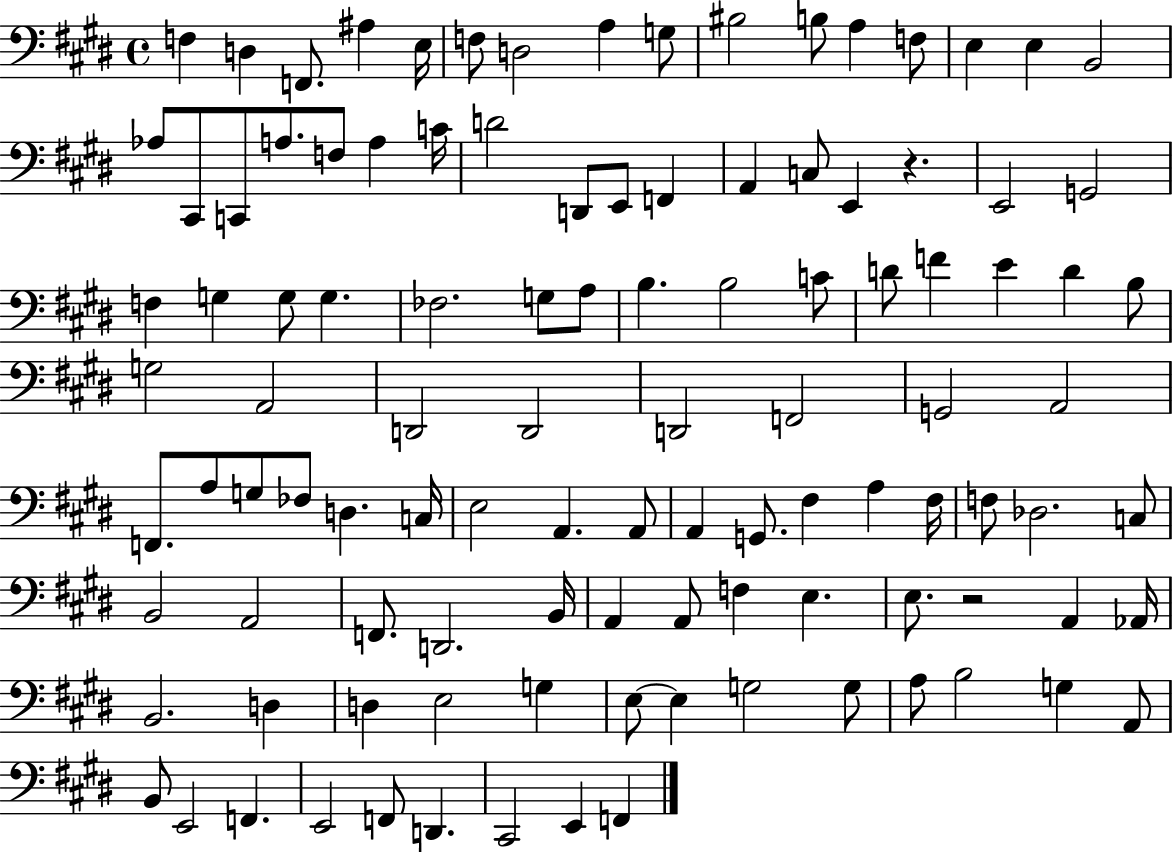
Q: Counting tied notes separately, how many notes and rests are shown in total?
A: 108